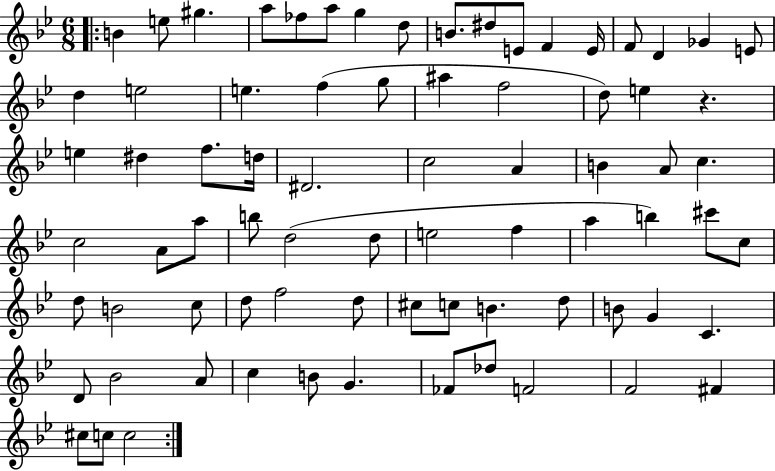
B4/q E5/e G#5/q. A5/e Fb5/e A5/e G5/q D5/e B4/e. D#5/e E4/e F4/q E4/s F4/e D4/q Gb4/q E4/e D5/q E5/h E5/q. F5/q G5/e A#5/q F5/h D5/e E5/q R/q. E5/q D#5/q F5/e. D5/s D#4/h. C5/h A4/q B4/q A4/e C5/q. C5/h A4/e A5/e B5/e D5/h D5/e E5/h F5/q A5/q B5/q C#6/e C5/e D5/e B4/h C5/e D5/e F5/h D5/e C#5/e C5/e B4/q. D5/e B4/e G4/q C4/q. D4/e Bb4/h A4/e C5/q B4/e G4/q. Fb4/e Db5/e F4/h F4/h F#4/q C#5/e C5/e C5/h